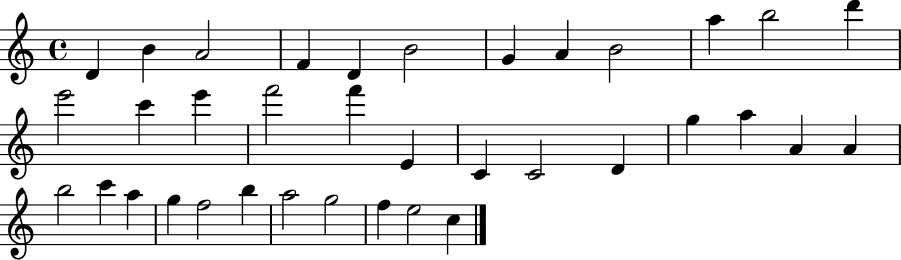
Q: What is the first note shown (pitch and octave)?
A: D4